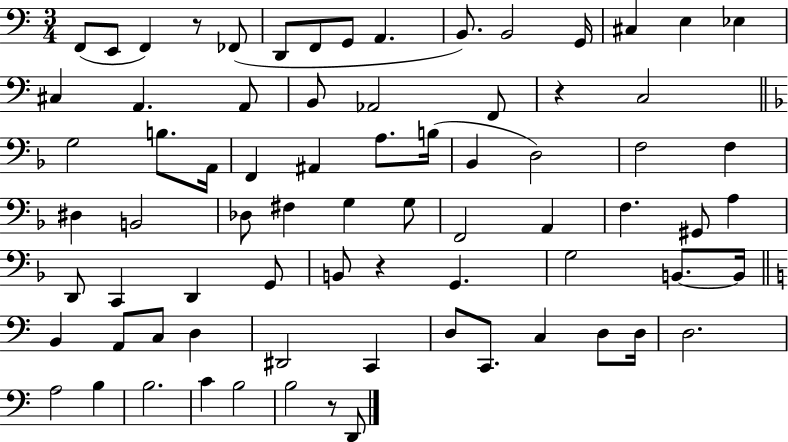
X:1
T:
M:3/4
L:1/8
K:C clef=bass
(F,, E,, F,,2) z (_F,, | D,, F,, G,, A,,3 | B,,3/2) B,,4 G,,/2 | ^C,2 E,2 _E,2 |
^C,2 A,,3 A,, | B,, _A,,4 F,, | z2 C,4 ||
K:F clef=bass
G,4 =B,3/2 A,,/2 | F,,2 ^A,,2 =A,3/2 (=B,/2 | B,,2 D,4) | F,4 F,2 |
^D,2 =B,,4 | _D, ^F,2 G,2 G, | F,,4 A,,2 | F,3 ^G,, A,2 |
D,, C,,2 D,,2 G,, | =B,, z2 G,,3 | G,4 =B,,3/2- =B,,/2 ||
K:C clef=bass
B,,2 A,, C, D,2 | ^D,,4 C,,2 | D, C,,3/2 C,2 D, D,/2 | D,6 |
A,4 B,2 | B,6 | C2 B,4 | B,4 z D,, |]